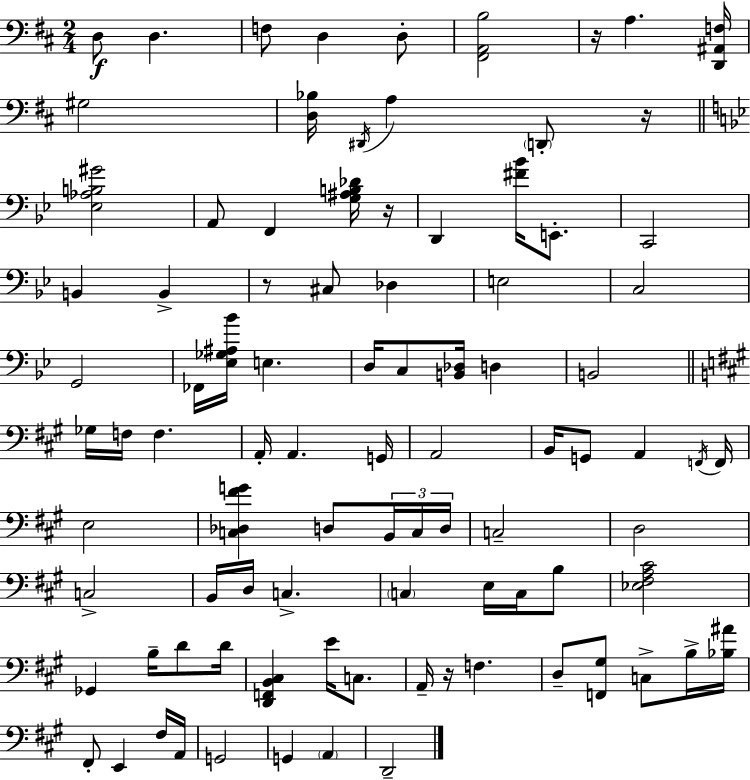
{
  \clef bass
  \numericTimeSignature
  \time 2/4
  \key d \major
  d8\f d4. | f8 d4 d8-. | <fis, a, b>2 | r16 a4. <d, ais, f>16 | \break gis2 | <d bes>16 \acciaccatura { dis,16 } a4 \parenthesize d,8-. r16 | \bar "||" \break \key bes \major <ees aes b gis'>2 | a,8 f,4 <g ais b des'>16 r16 | d,4 <fis' bes'>16 e,8.-. | c,2 | \break b,4 b,4-> | r8 cis8 des4 | e2 | c2 | \break g,2 | fes,16 <ees ges ais bes'>16 e4. | d16 c8 <b, des>16 d4 | b,2 | \break \bar "||" \break \key a \major ges16 f16 f4. | a,16-. a,4. g,16 | a,2 | b,16 g,8 a,4 \acciaccatura { f,16 } f,16 | \break e2 | <c des fis' g'>4 d8 \tuplet 3/2 { b,16 c16 d16 } | c2-- | d2 | \break c2-> | b,16 d16 c4.-> | \parenthesize c4 e16 c16 b8 | <ees fis a cis'>2 | \break ges,4 b16-- d'8 d'16 | <d, f, b, cis>4 e'16 c8. | a,16-- r16 f4. | d8-- <f, gis>8 c8-> b16-> <bes ais'>16 | \break fis,8-. e,4 fis16 a,16 | g,2 | g,4 \parenthesize a,4 | d,2-- | \break \bar "|."
}